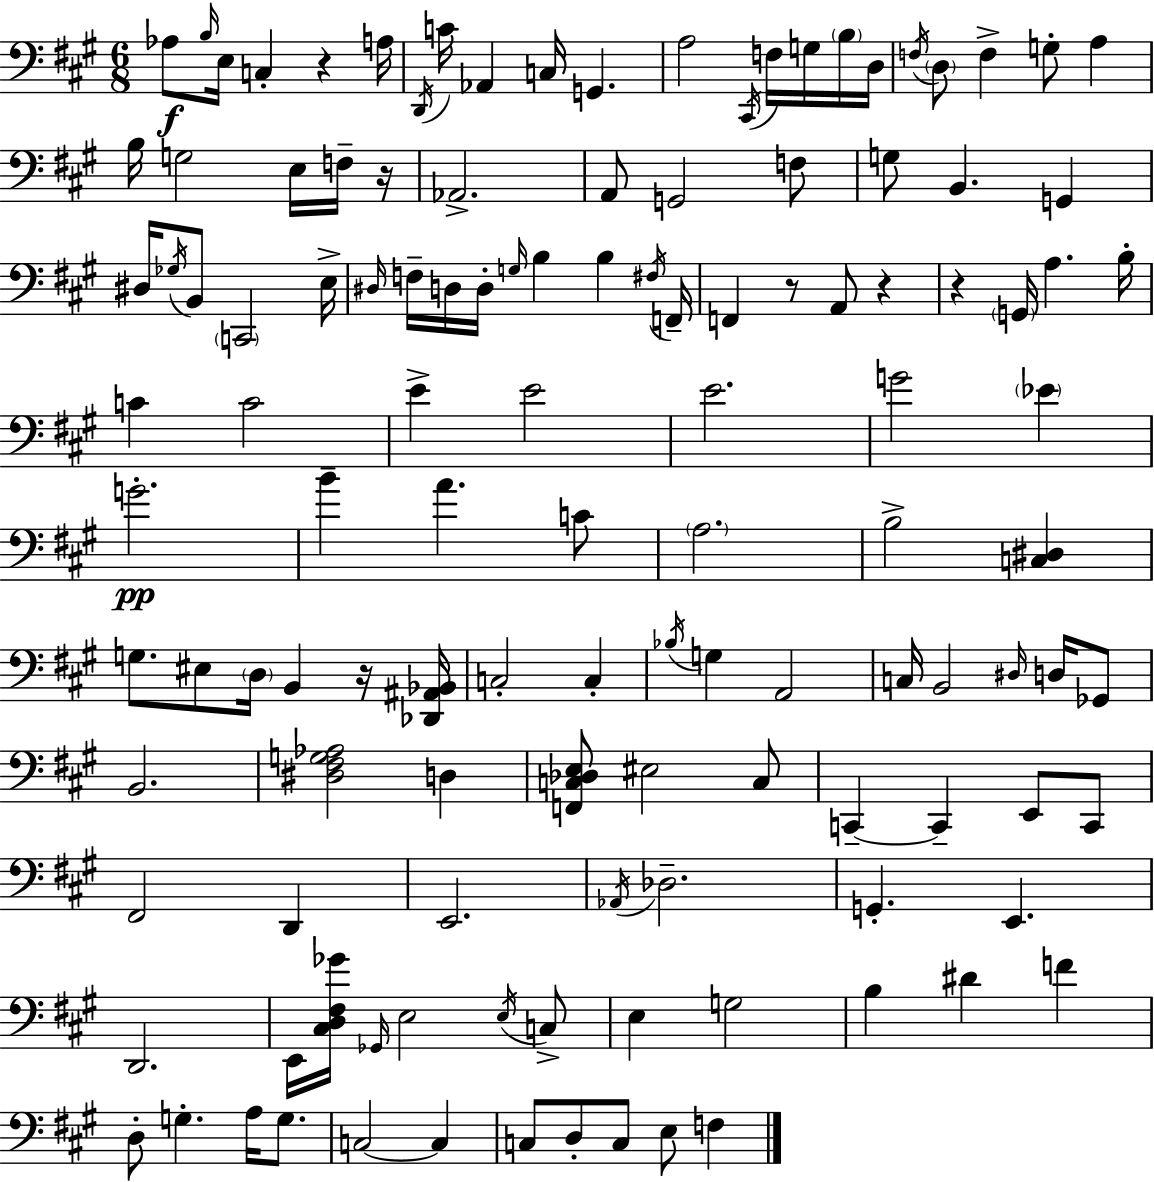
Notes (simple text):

Ab3/e {B3/s} E3/s C3/q R/q A3/s {D2/s} C4/s Ab2/q C3/s G2/q. A3/h {C#2/s} F3/s G3/s B3/s D3/s {F3/s} D3/e F3/q G3/e A3/q B3/s G3/h E3/s F3/s R/s Ab2/h. A2/e G2/h F3/e G3/e B2/q. G2/q D#3/s {Gb3/s} B2/e C2/h E3/s {D#3/s} F3/s D3/s D3/s {G3/s} B3/q B3/q {F#3/s} F2/s F2/q R/e A2/e R/q R/q G2/s A3/q. B3/s C4/q C4/h E4/q E4/h E4/h. G4/h Eb4/q G4/h. B4/q A4/q. C4/e A3/h. B3/h [C3,D#3]/q G3/e. E#3/e D3/s B2/q R/s [Db2,A#2,Bb2]/s C3/h C3/q {Bb3/s} G3/q A2/h C3/s B2/h {D#3/s} D3/s Gb2/e B2/h. [D#3,F#3,G3,Ab3]/h D3/q [F2,C3,Db3,E3]/e E#3/h C3/e C2/q C2/q E2/e C2/e F#2/h D2/q E2/h. {Ab2/s} Db3/h. G2/q. E2/q. D2/h. E2/s [C#3,D3,F#3,Gb4]/s {Gb2/s} E3/h {E3/s} C3/e E3/q G3/h B3/q D#4/q F4/q D3/e G3/q. A3/s G3/e. C3/h C3/q C3/e D3/e C3/e E3/e F3/q